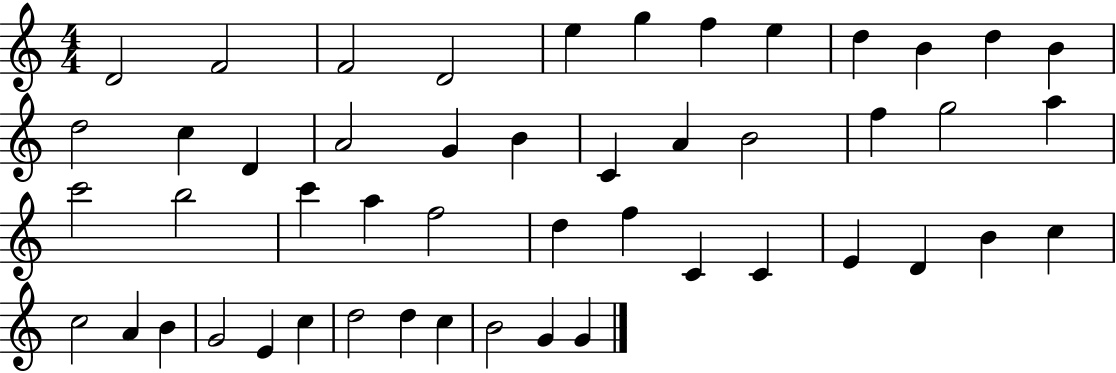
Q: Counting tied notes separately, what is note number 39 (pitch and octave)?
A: A4